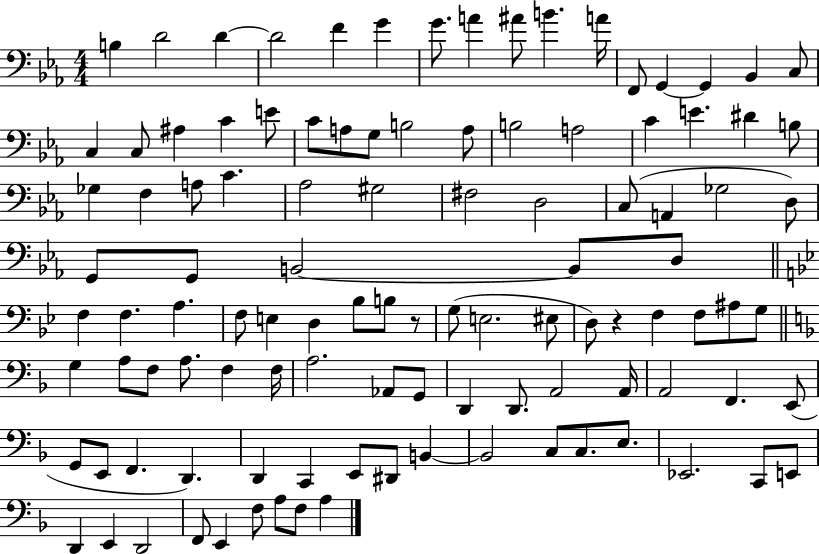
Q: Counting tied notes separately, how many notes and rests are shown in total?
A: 108